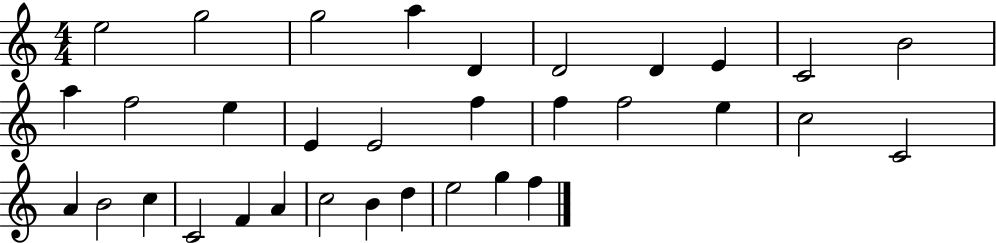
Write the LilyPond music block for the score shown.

{
  \clef treble
  \numericTimeSignature
  \time 4/4
  \key c \major
  e''2 g''2 | g''2 a''4 d'4 | d'2 d'4 e'4 | c'2 b'2 | \break a''4 f''2 e''4 | e'4 e'2 f''4 | f''4 f''2 e''4 | c''2 c'2 | \break a'4 b'2 c''4 | c'2 f'4 a'4 | c''2 b'4 d''4 | e''2 g''4 f''4 | \break \bar "|."
}